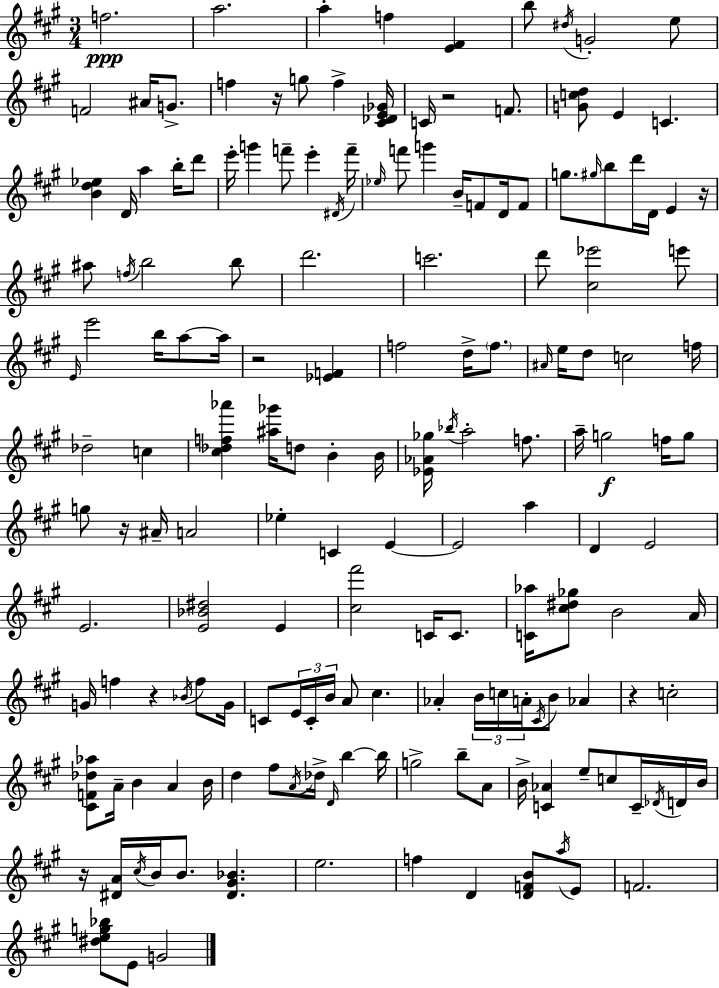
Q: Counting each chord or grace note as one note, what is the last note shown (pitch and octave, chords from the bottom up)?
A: G4